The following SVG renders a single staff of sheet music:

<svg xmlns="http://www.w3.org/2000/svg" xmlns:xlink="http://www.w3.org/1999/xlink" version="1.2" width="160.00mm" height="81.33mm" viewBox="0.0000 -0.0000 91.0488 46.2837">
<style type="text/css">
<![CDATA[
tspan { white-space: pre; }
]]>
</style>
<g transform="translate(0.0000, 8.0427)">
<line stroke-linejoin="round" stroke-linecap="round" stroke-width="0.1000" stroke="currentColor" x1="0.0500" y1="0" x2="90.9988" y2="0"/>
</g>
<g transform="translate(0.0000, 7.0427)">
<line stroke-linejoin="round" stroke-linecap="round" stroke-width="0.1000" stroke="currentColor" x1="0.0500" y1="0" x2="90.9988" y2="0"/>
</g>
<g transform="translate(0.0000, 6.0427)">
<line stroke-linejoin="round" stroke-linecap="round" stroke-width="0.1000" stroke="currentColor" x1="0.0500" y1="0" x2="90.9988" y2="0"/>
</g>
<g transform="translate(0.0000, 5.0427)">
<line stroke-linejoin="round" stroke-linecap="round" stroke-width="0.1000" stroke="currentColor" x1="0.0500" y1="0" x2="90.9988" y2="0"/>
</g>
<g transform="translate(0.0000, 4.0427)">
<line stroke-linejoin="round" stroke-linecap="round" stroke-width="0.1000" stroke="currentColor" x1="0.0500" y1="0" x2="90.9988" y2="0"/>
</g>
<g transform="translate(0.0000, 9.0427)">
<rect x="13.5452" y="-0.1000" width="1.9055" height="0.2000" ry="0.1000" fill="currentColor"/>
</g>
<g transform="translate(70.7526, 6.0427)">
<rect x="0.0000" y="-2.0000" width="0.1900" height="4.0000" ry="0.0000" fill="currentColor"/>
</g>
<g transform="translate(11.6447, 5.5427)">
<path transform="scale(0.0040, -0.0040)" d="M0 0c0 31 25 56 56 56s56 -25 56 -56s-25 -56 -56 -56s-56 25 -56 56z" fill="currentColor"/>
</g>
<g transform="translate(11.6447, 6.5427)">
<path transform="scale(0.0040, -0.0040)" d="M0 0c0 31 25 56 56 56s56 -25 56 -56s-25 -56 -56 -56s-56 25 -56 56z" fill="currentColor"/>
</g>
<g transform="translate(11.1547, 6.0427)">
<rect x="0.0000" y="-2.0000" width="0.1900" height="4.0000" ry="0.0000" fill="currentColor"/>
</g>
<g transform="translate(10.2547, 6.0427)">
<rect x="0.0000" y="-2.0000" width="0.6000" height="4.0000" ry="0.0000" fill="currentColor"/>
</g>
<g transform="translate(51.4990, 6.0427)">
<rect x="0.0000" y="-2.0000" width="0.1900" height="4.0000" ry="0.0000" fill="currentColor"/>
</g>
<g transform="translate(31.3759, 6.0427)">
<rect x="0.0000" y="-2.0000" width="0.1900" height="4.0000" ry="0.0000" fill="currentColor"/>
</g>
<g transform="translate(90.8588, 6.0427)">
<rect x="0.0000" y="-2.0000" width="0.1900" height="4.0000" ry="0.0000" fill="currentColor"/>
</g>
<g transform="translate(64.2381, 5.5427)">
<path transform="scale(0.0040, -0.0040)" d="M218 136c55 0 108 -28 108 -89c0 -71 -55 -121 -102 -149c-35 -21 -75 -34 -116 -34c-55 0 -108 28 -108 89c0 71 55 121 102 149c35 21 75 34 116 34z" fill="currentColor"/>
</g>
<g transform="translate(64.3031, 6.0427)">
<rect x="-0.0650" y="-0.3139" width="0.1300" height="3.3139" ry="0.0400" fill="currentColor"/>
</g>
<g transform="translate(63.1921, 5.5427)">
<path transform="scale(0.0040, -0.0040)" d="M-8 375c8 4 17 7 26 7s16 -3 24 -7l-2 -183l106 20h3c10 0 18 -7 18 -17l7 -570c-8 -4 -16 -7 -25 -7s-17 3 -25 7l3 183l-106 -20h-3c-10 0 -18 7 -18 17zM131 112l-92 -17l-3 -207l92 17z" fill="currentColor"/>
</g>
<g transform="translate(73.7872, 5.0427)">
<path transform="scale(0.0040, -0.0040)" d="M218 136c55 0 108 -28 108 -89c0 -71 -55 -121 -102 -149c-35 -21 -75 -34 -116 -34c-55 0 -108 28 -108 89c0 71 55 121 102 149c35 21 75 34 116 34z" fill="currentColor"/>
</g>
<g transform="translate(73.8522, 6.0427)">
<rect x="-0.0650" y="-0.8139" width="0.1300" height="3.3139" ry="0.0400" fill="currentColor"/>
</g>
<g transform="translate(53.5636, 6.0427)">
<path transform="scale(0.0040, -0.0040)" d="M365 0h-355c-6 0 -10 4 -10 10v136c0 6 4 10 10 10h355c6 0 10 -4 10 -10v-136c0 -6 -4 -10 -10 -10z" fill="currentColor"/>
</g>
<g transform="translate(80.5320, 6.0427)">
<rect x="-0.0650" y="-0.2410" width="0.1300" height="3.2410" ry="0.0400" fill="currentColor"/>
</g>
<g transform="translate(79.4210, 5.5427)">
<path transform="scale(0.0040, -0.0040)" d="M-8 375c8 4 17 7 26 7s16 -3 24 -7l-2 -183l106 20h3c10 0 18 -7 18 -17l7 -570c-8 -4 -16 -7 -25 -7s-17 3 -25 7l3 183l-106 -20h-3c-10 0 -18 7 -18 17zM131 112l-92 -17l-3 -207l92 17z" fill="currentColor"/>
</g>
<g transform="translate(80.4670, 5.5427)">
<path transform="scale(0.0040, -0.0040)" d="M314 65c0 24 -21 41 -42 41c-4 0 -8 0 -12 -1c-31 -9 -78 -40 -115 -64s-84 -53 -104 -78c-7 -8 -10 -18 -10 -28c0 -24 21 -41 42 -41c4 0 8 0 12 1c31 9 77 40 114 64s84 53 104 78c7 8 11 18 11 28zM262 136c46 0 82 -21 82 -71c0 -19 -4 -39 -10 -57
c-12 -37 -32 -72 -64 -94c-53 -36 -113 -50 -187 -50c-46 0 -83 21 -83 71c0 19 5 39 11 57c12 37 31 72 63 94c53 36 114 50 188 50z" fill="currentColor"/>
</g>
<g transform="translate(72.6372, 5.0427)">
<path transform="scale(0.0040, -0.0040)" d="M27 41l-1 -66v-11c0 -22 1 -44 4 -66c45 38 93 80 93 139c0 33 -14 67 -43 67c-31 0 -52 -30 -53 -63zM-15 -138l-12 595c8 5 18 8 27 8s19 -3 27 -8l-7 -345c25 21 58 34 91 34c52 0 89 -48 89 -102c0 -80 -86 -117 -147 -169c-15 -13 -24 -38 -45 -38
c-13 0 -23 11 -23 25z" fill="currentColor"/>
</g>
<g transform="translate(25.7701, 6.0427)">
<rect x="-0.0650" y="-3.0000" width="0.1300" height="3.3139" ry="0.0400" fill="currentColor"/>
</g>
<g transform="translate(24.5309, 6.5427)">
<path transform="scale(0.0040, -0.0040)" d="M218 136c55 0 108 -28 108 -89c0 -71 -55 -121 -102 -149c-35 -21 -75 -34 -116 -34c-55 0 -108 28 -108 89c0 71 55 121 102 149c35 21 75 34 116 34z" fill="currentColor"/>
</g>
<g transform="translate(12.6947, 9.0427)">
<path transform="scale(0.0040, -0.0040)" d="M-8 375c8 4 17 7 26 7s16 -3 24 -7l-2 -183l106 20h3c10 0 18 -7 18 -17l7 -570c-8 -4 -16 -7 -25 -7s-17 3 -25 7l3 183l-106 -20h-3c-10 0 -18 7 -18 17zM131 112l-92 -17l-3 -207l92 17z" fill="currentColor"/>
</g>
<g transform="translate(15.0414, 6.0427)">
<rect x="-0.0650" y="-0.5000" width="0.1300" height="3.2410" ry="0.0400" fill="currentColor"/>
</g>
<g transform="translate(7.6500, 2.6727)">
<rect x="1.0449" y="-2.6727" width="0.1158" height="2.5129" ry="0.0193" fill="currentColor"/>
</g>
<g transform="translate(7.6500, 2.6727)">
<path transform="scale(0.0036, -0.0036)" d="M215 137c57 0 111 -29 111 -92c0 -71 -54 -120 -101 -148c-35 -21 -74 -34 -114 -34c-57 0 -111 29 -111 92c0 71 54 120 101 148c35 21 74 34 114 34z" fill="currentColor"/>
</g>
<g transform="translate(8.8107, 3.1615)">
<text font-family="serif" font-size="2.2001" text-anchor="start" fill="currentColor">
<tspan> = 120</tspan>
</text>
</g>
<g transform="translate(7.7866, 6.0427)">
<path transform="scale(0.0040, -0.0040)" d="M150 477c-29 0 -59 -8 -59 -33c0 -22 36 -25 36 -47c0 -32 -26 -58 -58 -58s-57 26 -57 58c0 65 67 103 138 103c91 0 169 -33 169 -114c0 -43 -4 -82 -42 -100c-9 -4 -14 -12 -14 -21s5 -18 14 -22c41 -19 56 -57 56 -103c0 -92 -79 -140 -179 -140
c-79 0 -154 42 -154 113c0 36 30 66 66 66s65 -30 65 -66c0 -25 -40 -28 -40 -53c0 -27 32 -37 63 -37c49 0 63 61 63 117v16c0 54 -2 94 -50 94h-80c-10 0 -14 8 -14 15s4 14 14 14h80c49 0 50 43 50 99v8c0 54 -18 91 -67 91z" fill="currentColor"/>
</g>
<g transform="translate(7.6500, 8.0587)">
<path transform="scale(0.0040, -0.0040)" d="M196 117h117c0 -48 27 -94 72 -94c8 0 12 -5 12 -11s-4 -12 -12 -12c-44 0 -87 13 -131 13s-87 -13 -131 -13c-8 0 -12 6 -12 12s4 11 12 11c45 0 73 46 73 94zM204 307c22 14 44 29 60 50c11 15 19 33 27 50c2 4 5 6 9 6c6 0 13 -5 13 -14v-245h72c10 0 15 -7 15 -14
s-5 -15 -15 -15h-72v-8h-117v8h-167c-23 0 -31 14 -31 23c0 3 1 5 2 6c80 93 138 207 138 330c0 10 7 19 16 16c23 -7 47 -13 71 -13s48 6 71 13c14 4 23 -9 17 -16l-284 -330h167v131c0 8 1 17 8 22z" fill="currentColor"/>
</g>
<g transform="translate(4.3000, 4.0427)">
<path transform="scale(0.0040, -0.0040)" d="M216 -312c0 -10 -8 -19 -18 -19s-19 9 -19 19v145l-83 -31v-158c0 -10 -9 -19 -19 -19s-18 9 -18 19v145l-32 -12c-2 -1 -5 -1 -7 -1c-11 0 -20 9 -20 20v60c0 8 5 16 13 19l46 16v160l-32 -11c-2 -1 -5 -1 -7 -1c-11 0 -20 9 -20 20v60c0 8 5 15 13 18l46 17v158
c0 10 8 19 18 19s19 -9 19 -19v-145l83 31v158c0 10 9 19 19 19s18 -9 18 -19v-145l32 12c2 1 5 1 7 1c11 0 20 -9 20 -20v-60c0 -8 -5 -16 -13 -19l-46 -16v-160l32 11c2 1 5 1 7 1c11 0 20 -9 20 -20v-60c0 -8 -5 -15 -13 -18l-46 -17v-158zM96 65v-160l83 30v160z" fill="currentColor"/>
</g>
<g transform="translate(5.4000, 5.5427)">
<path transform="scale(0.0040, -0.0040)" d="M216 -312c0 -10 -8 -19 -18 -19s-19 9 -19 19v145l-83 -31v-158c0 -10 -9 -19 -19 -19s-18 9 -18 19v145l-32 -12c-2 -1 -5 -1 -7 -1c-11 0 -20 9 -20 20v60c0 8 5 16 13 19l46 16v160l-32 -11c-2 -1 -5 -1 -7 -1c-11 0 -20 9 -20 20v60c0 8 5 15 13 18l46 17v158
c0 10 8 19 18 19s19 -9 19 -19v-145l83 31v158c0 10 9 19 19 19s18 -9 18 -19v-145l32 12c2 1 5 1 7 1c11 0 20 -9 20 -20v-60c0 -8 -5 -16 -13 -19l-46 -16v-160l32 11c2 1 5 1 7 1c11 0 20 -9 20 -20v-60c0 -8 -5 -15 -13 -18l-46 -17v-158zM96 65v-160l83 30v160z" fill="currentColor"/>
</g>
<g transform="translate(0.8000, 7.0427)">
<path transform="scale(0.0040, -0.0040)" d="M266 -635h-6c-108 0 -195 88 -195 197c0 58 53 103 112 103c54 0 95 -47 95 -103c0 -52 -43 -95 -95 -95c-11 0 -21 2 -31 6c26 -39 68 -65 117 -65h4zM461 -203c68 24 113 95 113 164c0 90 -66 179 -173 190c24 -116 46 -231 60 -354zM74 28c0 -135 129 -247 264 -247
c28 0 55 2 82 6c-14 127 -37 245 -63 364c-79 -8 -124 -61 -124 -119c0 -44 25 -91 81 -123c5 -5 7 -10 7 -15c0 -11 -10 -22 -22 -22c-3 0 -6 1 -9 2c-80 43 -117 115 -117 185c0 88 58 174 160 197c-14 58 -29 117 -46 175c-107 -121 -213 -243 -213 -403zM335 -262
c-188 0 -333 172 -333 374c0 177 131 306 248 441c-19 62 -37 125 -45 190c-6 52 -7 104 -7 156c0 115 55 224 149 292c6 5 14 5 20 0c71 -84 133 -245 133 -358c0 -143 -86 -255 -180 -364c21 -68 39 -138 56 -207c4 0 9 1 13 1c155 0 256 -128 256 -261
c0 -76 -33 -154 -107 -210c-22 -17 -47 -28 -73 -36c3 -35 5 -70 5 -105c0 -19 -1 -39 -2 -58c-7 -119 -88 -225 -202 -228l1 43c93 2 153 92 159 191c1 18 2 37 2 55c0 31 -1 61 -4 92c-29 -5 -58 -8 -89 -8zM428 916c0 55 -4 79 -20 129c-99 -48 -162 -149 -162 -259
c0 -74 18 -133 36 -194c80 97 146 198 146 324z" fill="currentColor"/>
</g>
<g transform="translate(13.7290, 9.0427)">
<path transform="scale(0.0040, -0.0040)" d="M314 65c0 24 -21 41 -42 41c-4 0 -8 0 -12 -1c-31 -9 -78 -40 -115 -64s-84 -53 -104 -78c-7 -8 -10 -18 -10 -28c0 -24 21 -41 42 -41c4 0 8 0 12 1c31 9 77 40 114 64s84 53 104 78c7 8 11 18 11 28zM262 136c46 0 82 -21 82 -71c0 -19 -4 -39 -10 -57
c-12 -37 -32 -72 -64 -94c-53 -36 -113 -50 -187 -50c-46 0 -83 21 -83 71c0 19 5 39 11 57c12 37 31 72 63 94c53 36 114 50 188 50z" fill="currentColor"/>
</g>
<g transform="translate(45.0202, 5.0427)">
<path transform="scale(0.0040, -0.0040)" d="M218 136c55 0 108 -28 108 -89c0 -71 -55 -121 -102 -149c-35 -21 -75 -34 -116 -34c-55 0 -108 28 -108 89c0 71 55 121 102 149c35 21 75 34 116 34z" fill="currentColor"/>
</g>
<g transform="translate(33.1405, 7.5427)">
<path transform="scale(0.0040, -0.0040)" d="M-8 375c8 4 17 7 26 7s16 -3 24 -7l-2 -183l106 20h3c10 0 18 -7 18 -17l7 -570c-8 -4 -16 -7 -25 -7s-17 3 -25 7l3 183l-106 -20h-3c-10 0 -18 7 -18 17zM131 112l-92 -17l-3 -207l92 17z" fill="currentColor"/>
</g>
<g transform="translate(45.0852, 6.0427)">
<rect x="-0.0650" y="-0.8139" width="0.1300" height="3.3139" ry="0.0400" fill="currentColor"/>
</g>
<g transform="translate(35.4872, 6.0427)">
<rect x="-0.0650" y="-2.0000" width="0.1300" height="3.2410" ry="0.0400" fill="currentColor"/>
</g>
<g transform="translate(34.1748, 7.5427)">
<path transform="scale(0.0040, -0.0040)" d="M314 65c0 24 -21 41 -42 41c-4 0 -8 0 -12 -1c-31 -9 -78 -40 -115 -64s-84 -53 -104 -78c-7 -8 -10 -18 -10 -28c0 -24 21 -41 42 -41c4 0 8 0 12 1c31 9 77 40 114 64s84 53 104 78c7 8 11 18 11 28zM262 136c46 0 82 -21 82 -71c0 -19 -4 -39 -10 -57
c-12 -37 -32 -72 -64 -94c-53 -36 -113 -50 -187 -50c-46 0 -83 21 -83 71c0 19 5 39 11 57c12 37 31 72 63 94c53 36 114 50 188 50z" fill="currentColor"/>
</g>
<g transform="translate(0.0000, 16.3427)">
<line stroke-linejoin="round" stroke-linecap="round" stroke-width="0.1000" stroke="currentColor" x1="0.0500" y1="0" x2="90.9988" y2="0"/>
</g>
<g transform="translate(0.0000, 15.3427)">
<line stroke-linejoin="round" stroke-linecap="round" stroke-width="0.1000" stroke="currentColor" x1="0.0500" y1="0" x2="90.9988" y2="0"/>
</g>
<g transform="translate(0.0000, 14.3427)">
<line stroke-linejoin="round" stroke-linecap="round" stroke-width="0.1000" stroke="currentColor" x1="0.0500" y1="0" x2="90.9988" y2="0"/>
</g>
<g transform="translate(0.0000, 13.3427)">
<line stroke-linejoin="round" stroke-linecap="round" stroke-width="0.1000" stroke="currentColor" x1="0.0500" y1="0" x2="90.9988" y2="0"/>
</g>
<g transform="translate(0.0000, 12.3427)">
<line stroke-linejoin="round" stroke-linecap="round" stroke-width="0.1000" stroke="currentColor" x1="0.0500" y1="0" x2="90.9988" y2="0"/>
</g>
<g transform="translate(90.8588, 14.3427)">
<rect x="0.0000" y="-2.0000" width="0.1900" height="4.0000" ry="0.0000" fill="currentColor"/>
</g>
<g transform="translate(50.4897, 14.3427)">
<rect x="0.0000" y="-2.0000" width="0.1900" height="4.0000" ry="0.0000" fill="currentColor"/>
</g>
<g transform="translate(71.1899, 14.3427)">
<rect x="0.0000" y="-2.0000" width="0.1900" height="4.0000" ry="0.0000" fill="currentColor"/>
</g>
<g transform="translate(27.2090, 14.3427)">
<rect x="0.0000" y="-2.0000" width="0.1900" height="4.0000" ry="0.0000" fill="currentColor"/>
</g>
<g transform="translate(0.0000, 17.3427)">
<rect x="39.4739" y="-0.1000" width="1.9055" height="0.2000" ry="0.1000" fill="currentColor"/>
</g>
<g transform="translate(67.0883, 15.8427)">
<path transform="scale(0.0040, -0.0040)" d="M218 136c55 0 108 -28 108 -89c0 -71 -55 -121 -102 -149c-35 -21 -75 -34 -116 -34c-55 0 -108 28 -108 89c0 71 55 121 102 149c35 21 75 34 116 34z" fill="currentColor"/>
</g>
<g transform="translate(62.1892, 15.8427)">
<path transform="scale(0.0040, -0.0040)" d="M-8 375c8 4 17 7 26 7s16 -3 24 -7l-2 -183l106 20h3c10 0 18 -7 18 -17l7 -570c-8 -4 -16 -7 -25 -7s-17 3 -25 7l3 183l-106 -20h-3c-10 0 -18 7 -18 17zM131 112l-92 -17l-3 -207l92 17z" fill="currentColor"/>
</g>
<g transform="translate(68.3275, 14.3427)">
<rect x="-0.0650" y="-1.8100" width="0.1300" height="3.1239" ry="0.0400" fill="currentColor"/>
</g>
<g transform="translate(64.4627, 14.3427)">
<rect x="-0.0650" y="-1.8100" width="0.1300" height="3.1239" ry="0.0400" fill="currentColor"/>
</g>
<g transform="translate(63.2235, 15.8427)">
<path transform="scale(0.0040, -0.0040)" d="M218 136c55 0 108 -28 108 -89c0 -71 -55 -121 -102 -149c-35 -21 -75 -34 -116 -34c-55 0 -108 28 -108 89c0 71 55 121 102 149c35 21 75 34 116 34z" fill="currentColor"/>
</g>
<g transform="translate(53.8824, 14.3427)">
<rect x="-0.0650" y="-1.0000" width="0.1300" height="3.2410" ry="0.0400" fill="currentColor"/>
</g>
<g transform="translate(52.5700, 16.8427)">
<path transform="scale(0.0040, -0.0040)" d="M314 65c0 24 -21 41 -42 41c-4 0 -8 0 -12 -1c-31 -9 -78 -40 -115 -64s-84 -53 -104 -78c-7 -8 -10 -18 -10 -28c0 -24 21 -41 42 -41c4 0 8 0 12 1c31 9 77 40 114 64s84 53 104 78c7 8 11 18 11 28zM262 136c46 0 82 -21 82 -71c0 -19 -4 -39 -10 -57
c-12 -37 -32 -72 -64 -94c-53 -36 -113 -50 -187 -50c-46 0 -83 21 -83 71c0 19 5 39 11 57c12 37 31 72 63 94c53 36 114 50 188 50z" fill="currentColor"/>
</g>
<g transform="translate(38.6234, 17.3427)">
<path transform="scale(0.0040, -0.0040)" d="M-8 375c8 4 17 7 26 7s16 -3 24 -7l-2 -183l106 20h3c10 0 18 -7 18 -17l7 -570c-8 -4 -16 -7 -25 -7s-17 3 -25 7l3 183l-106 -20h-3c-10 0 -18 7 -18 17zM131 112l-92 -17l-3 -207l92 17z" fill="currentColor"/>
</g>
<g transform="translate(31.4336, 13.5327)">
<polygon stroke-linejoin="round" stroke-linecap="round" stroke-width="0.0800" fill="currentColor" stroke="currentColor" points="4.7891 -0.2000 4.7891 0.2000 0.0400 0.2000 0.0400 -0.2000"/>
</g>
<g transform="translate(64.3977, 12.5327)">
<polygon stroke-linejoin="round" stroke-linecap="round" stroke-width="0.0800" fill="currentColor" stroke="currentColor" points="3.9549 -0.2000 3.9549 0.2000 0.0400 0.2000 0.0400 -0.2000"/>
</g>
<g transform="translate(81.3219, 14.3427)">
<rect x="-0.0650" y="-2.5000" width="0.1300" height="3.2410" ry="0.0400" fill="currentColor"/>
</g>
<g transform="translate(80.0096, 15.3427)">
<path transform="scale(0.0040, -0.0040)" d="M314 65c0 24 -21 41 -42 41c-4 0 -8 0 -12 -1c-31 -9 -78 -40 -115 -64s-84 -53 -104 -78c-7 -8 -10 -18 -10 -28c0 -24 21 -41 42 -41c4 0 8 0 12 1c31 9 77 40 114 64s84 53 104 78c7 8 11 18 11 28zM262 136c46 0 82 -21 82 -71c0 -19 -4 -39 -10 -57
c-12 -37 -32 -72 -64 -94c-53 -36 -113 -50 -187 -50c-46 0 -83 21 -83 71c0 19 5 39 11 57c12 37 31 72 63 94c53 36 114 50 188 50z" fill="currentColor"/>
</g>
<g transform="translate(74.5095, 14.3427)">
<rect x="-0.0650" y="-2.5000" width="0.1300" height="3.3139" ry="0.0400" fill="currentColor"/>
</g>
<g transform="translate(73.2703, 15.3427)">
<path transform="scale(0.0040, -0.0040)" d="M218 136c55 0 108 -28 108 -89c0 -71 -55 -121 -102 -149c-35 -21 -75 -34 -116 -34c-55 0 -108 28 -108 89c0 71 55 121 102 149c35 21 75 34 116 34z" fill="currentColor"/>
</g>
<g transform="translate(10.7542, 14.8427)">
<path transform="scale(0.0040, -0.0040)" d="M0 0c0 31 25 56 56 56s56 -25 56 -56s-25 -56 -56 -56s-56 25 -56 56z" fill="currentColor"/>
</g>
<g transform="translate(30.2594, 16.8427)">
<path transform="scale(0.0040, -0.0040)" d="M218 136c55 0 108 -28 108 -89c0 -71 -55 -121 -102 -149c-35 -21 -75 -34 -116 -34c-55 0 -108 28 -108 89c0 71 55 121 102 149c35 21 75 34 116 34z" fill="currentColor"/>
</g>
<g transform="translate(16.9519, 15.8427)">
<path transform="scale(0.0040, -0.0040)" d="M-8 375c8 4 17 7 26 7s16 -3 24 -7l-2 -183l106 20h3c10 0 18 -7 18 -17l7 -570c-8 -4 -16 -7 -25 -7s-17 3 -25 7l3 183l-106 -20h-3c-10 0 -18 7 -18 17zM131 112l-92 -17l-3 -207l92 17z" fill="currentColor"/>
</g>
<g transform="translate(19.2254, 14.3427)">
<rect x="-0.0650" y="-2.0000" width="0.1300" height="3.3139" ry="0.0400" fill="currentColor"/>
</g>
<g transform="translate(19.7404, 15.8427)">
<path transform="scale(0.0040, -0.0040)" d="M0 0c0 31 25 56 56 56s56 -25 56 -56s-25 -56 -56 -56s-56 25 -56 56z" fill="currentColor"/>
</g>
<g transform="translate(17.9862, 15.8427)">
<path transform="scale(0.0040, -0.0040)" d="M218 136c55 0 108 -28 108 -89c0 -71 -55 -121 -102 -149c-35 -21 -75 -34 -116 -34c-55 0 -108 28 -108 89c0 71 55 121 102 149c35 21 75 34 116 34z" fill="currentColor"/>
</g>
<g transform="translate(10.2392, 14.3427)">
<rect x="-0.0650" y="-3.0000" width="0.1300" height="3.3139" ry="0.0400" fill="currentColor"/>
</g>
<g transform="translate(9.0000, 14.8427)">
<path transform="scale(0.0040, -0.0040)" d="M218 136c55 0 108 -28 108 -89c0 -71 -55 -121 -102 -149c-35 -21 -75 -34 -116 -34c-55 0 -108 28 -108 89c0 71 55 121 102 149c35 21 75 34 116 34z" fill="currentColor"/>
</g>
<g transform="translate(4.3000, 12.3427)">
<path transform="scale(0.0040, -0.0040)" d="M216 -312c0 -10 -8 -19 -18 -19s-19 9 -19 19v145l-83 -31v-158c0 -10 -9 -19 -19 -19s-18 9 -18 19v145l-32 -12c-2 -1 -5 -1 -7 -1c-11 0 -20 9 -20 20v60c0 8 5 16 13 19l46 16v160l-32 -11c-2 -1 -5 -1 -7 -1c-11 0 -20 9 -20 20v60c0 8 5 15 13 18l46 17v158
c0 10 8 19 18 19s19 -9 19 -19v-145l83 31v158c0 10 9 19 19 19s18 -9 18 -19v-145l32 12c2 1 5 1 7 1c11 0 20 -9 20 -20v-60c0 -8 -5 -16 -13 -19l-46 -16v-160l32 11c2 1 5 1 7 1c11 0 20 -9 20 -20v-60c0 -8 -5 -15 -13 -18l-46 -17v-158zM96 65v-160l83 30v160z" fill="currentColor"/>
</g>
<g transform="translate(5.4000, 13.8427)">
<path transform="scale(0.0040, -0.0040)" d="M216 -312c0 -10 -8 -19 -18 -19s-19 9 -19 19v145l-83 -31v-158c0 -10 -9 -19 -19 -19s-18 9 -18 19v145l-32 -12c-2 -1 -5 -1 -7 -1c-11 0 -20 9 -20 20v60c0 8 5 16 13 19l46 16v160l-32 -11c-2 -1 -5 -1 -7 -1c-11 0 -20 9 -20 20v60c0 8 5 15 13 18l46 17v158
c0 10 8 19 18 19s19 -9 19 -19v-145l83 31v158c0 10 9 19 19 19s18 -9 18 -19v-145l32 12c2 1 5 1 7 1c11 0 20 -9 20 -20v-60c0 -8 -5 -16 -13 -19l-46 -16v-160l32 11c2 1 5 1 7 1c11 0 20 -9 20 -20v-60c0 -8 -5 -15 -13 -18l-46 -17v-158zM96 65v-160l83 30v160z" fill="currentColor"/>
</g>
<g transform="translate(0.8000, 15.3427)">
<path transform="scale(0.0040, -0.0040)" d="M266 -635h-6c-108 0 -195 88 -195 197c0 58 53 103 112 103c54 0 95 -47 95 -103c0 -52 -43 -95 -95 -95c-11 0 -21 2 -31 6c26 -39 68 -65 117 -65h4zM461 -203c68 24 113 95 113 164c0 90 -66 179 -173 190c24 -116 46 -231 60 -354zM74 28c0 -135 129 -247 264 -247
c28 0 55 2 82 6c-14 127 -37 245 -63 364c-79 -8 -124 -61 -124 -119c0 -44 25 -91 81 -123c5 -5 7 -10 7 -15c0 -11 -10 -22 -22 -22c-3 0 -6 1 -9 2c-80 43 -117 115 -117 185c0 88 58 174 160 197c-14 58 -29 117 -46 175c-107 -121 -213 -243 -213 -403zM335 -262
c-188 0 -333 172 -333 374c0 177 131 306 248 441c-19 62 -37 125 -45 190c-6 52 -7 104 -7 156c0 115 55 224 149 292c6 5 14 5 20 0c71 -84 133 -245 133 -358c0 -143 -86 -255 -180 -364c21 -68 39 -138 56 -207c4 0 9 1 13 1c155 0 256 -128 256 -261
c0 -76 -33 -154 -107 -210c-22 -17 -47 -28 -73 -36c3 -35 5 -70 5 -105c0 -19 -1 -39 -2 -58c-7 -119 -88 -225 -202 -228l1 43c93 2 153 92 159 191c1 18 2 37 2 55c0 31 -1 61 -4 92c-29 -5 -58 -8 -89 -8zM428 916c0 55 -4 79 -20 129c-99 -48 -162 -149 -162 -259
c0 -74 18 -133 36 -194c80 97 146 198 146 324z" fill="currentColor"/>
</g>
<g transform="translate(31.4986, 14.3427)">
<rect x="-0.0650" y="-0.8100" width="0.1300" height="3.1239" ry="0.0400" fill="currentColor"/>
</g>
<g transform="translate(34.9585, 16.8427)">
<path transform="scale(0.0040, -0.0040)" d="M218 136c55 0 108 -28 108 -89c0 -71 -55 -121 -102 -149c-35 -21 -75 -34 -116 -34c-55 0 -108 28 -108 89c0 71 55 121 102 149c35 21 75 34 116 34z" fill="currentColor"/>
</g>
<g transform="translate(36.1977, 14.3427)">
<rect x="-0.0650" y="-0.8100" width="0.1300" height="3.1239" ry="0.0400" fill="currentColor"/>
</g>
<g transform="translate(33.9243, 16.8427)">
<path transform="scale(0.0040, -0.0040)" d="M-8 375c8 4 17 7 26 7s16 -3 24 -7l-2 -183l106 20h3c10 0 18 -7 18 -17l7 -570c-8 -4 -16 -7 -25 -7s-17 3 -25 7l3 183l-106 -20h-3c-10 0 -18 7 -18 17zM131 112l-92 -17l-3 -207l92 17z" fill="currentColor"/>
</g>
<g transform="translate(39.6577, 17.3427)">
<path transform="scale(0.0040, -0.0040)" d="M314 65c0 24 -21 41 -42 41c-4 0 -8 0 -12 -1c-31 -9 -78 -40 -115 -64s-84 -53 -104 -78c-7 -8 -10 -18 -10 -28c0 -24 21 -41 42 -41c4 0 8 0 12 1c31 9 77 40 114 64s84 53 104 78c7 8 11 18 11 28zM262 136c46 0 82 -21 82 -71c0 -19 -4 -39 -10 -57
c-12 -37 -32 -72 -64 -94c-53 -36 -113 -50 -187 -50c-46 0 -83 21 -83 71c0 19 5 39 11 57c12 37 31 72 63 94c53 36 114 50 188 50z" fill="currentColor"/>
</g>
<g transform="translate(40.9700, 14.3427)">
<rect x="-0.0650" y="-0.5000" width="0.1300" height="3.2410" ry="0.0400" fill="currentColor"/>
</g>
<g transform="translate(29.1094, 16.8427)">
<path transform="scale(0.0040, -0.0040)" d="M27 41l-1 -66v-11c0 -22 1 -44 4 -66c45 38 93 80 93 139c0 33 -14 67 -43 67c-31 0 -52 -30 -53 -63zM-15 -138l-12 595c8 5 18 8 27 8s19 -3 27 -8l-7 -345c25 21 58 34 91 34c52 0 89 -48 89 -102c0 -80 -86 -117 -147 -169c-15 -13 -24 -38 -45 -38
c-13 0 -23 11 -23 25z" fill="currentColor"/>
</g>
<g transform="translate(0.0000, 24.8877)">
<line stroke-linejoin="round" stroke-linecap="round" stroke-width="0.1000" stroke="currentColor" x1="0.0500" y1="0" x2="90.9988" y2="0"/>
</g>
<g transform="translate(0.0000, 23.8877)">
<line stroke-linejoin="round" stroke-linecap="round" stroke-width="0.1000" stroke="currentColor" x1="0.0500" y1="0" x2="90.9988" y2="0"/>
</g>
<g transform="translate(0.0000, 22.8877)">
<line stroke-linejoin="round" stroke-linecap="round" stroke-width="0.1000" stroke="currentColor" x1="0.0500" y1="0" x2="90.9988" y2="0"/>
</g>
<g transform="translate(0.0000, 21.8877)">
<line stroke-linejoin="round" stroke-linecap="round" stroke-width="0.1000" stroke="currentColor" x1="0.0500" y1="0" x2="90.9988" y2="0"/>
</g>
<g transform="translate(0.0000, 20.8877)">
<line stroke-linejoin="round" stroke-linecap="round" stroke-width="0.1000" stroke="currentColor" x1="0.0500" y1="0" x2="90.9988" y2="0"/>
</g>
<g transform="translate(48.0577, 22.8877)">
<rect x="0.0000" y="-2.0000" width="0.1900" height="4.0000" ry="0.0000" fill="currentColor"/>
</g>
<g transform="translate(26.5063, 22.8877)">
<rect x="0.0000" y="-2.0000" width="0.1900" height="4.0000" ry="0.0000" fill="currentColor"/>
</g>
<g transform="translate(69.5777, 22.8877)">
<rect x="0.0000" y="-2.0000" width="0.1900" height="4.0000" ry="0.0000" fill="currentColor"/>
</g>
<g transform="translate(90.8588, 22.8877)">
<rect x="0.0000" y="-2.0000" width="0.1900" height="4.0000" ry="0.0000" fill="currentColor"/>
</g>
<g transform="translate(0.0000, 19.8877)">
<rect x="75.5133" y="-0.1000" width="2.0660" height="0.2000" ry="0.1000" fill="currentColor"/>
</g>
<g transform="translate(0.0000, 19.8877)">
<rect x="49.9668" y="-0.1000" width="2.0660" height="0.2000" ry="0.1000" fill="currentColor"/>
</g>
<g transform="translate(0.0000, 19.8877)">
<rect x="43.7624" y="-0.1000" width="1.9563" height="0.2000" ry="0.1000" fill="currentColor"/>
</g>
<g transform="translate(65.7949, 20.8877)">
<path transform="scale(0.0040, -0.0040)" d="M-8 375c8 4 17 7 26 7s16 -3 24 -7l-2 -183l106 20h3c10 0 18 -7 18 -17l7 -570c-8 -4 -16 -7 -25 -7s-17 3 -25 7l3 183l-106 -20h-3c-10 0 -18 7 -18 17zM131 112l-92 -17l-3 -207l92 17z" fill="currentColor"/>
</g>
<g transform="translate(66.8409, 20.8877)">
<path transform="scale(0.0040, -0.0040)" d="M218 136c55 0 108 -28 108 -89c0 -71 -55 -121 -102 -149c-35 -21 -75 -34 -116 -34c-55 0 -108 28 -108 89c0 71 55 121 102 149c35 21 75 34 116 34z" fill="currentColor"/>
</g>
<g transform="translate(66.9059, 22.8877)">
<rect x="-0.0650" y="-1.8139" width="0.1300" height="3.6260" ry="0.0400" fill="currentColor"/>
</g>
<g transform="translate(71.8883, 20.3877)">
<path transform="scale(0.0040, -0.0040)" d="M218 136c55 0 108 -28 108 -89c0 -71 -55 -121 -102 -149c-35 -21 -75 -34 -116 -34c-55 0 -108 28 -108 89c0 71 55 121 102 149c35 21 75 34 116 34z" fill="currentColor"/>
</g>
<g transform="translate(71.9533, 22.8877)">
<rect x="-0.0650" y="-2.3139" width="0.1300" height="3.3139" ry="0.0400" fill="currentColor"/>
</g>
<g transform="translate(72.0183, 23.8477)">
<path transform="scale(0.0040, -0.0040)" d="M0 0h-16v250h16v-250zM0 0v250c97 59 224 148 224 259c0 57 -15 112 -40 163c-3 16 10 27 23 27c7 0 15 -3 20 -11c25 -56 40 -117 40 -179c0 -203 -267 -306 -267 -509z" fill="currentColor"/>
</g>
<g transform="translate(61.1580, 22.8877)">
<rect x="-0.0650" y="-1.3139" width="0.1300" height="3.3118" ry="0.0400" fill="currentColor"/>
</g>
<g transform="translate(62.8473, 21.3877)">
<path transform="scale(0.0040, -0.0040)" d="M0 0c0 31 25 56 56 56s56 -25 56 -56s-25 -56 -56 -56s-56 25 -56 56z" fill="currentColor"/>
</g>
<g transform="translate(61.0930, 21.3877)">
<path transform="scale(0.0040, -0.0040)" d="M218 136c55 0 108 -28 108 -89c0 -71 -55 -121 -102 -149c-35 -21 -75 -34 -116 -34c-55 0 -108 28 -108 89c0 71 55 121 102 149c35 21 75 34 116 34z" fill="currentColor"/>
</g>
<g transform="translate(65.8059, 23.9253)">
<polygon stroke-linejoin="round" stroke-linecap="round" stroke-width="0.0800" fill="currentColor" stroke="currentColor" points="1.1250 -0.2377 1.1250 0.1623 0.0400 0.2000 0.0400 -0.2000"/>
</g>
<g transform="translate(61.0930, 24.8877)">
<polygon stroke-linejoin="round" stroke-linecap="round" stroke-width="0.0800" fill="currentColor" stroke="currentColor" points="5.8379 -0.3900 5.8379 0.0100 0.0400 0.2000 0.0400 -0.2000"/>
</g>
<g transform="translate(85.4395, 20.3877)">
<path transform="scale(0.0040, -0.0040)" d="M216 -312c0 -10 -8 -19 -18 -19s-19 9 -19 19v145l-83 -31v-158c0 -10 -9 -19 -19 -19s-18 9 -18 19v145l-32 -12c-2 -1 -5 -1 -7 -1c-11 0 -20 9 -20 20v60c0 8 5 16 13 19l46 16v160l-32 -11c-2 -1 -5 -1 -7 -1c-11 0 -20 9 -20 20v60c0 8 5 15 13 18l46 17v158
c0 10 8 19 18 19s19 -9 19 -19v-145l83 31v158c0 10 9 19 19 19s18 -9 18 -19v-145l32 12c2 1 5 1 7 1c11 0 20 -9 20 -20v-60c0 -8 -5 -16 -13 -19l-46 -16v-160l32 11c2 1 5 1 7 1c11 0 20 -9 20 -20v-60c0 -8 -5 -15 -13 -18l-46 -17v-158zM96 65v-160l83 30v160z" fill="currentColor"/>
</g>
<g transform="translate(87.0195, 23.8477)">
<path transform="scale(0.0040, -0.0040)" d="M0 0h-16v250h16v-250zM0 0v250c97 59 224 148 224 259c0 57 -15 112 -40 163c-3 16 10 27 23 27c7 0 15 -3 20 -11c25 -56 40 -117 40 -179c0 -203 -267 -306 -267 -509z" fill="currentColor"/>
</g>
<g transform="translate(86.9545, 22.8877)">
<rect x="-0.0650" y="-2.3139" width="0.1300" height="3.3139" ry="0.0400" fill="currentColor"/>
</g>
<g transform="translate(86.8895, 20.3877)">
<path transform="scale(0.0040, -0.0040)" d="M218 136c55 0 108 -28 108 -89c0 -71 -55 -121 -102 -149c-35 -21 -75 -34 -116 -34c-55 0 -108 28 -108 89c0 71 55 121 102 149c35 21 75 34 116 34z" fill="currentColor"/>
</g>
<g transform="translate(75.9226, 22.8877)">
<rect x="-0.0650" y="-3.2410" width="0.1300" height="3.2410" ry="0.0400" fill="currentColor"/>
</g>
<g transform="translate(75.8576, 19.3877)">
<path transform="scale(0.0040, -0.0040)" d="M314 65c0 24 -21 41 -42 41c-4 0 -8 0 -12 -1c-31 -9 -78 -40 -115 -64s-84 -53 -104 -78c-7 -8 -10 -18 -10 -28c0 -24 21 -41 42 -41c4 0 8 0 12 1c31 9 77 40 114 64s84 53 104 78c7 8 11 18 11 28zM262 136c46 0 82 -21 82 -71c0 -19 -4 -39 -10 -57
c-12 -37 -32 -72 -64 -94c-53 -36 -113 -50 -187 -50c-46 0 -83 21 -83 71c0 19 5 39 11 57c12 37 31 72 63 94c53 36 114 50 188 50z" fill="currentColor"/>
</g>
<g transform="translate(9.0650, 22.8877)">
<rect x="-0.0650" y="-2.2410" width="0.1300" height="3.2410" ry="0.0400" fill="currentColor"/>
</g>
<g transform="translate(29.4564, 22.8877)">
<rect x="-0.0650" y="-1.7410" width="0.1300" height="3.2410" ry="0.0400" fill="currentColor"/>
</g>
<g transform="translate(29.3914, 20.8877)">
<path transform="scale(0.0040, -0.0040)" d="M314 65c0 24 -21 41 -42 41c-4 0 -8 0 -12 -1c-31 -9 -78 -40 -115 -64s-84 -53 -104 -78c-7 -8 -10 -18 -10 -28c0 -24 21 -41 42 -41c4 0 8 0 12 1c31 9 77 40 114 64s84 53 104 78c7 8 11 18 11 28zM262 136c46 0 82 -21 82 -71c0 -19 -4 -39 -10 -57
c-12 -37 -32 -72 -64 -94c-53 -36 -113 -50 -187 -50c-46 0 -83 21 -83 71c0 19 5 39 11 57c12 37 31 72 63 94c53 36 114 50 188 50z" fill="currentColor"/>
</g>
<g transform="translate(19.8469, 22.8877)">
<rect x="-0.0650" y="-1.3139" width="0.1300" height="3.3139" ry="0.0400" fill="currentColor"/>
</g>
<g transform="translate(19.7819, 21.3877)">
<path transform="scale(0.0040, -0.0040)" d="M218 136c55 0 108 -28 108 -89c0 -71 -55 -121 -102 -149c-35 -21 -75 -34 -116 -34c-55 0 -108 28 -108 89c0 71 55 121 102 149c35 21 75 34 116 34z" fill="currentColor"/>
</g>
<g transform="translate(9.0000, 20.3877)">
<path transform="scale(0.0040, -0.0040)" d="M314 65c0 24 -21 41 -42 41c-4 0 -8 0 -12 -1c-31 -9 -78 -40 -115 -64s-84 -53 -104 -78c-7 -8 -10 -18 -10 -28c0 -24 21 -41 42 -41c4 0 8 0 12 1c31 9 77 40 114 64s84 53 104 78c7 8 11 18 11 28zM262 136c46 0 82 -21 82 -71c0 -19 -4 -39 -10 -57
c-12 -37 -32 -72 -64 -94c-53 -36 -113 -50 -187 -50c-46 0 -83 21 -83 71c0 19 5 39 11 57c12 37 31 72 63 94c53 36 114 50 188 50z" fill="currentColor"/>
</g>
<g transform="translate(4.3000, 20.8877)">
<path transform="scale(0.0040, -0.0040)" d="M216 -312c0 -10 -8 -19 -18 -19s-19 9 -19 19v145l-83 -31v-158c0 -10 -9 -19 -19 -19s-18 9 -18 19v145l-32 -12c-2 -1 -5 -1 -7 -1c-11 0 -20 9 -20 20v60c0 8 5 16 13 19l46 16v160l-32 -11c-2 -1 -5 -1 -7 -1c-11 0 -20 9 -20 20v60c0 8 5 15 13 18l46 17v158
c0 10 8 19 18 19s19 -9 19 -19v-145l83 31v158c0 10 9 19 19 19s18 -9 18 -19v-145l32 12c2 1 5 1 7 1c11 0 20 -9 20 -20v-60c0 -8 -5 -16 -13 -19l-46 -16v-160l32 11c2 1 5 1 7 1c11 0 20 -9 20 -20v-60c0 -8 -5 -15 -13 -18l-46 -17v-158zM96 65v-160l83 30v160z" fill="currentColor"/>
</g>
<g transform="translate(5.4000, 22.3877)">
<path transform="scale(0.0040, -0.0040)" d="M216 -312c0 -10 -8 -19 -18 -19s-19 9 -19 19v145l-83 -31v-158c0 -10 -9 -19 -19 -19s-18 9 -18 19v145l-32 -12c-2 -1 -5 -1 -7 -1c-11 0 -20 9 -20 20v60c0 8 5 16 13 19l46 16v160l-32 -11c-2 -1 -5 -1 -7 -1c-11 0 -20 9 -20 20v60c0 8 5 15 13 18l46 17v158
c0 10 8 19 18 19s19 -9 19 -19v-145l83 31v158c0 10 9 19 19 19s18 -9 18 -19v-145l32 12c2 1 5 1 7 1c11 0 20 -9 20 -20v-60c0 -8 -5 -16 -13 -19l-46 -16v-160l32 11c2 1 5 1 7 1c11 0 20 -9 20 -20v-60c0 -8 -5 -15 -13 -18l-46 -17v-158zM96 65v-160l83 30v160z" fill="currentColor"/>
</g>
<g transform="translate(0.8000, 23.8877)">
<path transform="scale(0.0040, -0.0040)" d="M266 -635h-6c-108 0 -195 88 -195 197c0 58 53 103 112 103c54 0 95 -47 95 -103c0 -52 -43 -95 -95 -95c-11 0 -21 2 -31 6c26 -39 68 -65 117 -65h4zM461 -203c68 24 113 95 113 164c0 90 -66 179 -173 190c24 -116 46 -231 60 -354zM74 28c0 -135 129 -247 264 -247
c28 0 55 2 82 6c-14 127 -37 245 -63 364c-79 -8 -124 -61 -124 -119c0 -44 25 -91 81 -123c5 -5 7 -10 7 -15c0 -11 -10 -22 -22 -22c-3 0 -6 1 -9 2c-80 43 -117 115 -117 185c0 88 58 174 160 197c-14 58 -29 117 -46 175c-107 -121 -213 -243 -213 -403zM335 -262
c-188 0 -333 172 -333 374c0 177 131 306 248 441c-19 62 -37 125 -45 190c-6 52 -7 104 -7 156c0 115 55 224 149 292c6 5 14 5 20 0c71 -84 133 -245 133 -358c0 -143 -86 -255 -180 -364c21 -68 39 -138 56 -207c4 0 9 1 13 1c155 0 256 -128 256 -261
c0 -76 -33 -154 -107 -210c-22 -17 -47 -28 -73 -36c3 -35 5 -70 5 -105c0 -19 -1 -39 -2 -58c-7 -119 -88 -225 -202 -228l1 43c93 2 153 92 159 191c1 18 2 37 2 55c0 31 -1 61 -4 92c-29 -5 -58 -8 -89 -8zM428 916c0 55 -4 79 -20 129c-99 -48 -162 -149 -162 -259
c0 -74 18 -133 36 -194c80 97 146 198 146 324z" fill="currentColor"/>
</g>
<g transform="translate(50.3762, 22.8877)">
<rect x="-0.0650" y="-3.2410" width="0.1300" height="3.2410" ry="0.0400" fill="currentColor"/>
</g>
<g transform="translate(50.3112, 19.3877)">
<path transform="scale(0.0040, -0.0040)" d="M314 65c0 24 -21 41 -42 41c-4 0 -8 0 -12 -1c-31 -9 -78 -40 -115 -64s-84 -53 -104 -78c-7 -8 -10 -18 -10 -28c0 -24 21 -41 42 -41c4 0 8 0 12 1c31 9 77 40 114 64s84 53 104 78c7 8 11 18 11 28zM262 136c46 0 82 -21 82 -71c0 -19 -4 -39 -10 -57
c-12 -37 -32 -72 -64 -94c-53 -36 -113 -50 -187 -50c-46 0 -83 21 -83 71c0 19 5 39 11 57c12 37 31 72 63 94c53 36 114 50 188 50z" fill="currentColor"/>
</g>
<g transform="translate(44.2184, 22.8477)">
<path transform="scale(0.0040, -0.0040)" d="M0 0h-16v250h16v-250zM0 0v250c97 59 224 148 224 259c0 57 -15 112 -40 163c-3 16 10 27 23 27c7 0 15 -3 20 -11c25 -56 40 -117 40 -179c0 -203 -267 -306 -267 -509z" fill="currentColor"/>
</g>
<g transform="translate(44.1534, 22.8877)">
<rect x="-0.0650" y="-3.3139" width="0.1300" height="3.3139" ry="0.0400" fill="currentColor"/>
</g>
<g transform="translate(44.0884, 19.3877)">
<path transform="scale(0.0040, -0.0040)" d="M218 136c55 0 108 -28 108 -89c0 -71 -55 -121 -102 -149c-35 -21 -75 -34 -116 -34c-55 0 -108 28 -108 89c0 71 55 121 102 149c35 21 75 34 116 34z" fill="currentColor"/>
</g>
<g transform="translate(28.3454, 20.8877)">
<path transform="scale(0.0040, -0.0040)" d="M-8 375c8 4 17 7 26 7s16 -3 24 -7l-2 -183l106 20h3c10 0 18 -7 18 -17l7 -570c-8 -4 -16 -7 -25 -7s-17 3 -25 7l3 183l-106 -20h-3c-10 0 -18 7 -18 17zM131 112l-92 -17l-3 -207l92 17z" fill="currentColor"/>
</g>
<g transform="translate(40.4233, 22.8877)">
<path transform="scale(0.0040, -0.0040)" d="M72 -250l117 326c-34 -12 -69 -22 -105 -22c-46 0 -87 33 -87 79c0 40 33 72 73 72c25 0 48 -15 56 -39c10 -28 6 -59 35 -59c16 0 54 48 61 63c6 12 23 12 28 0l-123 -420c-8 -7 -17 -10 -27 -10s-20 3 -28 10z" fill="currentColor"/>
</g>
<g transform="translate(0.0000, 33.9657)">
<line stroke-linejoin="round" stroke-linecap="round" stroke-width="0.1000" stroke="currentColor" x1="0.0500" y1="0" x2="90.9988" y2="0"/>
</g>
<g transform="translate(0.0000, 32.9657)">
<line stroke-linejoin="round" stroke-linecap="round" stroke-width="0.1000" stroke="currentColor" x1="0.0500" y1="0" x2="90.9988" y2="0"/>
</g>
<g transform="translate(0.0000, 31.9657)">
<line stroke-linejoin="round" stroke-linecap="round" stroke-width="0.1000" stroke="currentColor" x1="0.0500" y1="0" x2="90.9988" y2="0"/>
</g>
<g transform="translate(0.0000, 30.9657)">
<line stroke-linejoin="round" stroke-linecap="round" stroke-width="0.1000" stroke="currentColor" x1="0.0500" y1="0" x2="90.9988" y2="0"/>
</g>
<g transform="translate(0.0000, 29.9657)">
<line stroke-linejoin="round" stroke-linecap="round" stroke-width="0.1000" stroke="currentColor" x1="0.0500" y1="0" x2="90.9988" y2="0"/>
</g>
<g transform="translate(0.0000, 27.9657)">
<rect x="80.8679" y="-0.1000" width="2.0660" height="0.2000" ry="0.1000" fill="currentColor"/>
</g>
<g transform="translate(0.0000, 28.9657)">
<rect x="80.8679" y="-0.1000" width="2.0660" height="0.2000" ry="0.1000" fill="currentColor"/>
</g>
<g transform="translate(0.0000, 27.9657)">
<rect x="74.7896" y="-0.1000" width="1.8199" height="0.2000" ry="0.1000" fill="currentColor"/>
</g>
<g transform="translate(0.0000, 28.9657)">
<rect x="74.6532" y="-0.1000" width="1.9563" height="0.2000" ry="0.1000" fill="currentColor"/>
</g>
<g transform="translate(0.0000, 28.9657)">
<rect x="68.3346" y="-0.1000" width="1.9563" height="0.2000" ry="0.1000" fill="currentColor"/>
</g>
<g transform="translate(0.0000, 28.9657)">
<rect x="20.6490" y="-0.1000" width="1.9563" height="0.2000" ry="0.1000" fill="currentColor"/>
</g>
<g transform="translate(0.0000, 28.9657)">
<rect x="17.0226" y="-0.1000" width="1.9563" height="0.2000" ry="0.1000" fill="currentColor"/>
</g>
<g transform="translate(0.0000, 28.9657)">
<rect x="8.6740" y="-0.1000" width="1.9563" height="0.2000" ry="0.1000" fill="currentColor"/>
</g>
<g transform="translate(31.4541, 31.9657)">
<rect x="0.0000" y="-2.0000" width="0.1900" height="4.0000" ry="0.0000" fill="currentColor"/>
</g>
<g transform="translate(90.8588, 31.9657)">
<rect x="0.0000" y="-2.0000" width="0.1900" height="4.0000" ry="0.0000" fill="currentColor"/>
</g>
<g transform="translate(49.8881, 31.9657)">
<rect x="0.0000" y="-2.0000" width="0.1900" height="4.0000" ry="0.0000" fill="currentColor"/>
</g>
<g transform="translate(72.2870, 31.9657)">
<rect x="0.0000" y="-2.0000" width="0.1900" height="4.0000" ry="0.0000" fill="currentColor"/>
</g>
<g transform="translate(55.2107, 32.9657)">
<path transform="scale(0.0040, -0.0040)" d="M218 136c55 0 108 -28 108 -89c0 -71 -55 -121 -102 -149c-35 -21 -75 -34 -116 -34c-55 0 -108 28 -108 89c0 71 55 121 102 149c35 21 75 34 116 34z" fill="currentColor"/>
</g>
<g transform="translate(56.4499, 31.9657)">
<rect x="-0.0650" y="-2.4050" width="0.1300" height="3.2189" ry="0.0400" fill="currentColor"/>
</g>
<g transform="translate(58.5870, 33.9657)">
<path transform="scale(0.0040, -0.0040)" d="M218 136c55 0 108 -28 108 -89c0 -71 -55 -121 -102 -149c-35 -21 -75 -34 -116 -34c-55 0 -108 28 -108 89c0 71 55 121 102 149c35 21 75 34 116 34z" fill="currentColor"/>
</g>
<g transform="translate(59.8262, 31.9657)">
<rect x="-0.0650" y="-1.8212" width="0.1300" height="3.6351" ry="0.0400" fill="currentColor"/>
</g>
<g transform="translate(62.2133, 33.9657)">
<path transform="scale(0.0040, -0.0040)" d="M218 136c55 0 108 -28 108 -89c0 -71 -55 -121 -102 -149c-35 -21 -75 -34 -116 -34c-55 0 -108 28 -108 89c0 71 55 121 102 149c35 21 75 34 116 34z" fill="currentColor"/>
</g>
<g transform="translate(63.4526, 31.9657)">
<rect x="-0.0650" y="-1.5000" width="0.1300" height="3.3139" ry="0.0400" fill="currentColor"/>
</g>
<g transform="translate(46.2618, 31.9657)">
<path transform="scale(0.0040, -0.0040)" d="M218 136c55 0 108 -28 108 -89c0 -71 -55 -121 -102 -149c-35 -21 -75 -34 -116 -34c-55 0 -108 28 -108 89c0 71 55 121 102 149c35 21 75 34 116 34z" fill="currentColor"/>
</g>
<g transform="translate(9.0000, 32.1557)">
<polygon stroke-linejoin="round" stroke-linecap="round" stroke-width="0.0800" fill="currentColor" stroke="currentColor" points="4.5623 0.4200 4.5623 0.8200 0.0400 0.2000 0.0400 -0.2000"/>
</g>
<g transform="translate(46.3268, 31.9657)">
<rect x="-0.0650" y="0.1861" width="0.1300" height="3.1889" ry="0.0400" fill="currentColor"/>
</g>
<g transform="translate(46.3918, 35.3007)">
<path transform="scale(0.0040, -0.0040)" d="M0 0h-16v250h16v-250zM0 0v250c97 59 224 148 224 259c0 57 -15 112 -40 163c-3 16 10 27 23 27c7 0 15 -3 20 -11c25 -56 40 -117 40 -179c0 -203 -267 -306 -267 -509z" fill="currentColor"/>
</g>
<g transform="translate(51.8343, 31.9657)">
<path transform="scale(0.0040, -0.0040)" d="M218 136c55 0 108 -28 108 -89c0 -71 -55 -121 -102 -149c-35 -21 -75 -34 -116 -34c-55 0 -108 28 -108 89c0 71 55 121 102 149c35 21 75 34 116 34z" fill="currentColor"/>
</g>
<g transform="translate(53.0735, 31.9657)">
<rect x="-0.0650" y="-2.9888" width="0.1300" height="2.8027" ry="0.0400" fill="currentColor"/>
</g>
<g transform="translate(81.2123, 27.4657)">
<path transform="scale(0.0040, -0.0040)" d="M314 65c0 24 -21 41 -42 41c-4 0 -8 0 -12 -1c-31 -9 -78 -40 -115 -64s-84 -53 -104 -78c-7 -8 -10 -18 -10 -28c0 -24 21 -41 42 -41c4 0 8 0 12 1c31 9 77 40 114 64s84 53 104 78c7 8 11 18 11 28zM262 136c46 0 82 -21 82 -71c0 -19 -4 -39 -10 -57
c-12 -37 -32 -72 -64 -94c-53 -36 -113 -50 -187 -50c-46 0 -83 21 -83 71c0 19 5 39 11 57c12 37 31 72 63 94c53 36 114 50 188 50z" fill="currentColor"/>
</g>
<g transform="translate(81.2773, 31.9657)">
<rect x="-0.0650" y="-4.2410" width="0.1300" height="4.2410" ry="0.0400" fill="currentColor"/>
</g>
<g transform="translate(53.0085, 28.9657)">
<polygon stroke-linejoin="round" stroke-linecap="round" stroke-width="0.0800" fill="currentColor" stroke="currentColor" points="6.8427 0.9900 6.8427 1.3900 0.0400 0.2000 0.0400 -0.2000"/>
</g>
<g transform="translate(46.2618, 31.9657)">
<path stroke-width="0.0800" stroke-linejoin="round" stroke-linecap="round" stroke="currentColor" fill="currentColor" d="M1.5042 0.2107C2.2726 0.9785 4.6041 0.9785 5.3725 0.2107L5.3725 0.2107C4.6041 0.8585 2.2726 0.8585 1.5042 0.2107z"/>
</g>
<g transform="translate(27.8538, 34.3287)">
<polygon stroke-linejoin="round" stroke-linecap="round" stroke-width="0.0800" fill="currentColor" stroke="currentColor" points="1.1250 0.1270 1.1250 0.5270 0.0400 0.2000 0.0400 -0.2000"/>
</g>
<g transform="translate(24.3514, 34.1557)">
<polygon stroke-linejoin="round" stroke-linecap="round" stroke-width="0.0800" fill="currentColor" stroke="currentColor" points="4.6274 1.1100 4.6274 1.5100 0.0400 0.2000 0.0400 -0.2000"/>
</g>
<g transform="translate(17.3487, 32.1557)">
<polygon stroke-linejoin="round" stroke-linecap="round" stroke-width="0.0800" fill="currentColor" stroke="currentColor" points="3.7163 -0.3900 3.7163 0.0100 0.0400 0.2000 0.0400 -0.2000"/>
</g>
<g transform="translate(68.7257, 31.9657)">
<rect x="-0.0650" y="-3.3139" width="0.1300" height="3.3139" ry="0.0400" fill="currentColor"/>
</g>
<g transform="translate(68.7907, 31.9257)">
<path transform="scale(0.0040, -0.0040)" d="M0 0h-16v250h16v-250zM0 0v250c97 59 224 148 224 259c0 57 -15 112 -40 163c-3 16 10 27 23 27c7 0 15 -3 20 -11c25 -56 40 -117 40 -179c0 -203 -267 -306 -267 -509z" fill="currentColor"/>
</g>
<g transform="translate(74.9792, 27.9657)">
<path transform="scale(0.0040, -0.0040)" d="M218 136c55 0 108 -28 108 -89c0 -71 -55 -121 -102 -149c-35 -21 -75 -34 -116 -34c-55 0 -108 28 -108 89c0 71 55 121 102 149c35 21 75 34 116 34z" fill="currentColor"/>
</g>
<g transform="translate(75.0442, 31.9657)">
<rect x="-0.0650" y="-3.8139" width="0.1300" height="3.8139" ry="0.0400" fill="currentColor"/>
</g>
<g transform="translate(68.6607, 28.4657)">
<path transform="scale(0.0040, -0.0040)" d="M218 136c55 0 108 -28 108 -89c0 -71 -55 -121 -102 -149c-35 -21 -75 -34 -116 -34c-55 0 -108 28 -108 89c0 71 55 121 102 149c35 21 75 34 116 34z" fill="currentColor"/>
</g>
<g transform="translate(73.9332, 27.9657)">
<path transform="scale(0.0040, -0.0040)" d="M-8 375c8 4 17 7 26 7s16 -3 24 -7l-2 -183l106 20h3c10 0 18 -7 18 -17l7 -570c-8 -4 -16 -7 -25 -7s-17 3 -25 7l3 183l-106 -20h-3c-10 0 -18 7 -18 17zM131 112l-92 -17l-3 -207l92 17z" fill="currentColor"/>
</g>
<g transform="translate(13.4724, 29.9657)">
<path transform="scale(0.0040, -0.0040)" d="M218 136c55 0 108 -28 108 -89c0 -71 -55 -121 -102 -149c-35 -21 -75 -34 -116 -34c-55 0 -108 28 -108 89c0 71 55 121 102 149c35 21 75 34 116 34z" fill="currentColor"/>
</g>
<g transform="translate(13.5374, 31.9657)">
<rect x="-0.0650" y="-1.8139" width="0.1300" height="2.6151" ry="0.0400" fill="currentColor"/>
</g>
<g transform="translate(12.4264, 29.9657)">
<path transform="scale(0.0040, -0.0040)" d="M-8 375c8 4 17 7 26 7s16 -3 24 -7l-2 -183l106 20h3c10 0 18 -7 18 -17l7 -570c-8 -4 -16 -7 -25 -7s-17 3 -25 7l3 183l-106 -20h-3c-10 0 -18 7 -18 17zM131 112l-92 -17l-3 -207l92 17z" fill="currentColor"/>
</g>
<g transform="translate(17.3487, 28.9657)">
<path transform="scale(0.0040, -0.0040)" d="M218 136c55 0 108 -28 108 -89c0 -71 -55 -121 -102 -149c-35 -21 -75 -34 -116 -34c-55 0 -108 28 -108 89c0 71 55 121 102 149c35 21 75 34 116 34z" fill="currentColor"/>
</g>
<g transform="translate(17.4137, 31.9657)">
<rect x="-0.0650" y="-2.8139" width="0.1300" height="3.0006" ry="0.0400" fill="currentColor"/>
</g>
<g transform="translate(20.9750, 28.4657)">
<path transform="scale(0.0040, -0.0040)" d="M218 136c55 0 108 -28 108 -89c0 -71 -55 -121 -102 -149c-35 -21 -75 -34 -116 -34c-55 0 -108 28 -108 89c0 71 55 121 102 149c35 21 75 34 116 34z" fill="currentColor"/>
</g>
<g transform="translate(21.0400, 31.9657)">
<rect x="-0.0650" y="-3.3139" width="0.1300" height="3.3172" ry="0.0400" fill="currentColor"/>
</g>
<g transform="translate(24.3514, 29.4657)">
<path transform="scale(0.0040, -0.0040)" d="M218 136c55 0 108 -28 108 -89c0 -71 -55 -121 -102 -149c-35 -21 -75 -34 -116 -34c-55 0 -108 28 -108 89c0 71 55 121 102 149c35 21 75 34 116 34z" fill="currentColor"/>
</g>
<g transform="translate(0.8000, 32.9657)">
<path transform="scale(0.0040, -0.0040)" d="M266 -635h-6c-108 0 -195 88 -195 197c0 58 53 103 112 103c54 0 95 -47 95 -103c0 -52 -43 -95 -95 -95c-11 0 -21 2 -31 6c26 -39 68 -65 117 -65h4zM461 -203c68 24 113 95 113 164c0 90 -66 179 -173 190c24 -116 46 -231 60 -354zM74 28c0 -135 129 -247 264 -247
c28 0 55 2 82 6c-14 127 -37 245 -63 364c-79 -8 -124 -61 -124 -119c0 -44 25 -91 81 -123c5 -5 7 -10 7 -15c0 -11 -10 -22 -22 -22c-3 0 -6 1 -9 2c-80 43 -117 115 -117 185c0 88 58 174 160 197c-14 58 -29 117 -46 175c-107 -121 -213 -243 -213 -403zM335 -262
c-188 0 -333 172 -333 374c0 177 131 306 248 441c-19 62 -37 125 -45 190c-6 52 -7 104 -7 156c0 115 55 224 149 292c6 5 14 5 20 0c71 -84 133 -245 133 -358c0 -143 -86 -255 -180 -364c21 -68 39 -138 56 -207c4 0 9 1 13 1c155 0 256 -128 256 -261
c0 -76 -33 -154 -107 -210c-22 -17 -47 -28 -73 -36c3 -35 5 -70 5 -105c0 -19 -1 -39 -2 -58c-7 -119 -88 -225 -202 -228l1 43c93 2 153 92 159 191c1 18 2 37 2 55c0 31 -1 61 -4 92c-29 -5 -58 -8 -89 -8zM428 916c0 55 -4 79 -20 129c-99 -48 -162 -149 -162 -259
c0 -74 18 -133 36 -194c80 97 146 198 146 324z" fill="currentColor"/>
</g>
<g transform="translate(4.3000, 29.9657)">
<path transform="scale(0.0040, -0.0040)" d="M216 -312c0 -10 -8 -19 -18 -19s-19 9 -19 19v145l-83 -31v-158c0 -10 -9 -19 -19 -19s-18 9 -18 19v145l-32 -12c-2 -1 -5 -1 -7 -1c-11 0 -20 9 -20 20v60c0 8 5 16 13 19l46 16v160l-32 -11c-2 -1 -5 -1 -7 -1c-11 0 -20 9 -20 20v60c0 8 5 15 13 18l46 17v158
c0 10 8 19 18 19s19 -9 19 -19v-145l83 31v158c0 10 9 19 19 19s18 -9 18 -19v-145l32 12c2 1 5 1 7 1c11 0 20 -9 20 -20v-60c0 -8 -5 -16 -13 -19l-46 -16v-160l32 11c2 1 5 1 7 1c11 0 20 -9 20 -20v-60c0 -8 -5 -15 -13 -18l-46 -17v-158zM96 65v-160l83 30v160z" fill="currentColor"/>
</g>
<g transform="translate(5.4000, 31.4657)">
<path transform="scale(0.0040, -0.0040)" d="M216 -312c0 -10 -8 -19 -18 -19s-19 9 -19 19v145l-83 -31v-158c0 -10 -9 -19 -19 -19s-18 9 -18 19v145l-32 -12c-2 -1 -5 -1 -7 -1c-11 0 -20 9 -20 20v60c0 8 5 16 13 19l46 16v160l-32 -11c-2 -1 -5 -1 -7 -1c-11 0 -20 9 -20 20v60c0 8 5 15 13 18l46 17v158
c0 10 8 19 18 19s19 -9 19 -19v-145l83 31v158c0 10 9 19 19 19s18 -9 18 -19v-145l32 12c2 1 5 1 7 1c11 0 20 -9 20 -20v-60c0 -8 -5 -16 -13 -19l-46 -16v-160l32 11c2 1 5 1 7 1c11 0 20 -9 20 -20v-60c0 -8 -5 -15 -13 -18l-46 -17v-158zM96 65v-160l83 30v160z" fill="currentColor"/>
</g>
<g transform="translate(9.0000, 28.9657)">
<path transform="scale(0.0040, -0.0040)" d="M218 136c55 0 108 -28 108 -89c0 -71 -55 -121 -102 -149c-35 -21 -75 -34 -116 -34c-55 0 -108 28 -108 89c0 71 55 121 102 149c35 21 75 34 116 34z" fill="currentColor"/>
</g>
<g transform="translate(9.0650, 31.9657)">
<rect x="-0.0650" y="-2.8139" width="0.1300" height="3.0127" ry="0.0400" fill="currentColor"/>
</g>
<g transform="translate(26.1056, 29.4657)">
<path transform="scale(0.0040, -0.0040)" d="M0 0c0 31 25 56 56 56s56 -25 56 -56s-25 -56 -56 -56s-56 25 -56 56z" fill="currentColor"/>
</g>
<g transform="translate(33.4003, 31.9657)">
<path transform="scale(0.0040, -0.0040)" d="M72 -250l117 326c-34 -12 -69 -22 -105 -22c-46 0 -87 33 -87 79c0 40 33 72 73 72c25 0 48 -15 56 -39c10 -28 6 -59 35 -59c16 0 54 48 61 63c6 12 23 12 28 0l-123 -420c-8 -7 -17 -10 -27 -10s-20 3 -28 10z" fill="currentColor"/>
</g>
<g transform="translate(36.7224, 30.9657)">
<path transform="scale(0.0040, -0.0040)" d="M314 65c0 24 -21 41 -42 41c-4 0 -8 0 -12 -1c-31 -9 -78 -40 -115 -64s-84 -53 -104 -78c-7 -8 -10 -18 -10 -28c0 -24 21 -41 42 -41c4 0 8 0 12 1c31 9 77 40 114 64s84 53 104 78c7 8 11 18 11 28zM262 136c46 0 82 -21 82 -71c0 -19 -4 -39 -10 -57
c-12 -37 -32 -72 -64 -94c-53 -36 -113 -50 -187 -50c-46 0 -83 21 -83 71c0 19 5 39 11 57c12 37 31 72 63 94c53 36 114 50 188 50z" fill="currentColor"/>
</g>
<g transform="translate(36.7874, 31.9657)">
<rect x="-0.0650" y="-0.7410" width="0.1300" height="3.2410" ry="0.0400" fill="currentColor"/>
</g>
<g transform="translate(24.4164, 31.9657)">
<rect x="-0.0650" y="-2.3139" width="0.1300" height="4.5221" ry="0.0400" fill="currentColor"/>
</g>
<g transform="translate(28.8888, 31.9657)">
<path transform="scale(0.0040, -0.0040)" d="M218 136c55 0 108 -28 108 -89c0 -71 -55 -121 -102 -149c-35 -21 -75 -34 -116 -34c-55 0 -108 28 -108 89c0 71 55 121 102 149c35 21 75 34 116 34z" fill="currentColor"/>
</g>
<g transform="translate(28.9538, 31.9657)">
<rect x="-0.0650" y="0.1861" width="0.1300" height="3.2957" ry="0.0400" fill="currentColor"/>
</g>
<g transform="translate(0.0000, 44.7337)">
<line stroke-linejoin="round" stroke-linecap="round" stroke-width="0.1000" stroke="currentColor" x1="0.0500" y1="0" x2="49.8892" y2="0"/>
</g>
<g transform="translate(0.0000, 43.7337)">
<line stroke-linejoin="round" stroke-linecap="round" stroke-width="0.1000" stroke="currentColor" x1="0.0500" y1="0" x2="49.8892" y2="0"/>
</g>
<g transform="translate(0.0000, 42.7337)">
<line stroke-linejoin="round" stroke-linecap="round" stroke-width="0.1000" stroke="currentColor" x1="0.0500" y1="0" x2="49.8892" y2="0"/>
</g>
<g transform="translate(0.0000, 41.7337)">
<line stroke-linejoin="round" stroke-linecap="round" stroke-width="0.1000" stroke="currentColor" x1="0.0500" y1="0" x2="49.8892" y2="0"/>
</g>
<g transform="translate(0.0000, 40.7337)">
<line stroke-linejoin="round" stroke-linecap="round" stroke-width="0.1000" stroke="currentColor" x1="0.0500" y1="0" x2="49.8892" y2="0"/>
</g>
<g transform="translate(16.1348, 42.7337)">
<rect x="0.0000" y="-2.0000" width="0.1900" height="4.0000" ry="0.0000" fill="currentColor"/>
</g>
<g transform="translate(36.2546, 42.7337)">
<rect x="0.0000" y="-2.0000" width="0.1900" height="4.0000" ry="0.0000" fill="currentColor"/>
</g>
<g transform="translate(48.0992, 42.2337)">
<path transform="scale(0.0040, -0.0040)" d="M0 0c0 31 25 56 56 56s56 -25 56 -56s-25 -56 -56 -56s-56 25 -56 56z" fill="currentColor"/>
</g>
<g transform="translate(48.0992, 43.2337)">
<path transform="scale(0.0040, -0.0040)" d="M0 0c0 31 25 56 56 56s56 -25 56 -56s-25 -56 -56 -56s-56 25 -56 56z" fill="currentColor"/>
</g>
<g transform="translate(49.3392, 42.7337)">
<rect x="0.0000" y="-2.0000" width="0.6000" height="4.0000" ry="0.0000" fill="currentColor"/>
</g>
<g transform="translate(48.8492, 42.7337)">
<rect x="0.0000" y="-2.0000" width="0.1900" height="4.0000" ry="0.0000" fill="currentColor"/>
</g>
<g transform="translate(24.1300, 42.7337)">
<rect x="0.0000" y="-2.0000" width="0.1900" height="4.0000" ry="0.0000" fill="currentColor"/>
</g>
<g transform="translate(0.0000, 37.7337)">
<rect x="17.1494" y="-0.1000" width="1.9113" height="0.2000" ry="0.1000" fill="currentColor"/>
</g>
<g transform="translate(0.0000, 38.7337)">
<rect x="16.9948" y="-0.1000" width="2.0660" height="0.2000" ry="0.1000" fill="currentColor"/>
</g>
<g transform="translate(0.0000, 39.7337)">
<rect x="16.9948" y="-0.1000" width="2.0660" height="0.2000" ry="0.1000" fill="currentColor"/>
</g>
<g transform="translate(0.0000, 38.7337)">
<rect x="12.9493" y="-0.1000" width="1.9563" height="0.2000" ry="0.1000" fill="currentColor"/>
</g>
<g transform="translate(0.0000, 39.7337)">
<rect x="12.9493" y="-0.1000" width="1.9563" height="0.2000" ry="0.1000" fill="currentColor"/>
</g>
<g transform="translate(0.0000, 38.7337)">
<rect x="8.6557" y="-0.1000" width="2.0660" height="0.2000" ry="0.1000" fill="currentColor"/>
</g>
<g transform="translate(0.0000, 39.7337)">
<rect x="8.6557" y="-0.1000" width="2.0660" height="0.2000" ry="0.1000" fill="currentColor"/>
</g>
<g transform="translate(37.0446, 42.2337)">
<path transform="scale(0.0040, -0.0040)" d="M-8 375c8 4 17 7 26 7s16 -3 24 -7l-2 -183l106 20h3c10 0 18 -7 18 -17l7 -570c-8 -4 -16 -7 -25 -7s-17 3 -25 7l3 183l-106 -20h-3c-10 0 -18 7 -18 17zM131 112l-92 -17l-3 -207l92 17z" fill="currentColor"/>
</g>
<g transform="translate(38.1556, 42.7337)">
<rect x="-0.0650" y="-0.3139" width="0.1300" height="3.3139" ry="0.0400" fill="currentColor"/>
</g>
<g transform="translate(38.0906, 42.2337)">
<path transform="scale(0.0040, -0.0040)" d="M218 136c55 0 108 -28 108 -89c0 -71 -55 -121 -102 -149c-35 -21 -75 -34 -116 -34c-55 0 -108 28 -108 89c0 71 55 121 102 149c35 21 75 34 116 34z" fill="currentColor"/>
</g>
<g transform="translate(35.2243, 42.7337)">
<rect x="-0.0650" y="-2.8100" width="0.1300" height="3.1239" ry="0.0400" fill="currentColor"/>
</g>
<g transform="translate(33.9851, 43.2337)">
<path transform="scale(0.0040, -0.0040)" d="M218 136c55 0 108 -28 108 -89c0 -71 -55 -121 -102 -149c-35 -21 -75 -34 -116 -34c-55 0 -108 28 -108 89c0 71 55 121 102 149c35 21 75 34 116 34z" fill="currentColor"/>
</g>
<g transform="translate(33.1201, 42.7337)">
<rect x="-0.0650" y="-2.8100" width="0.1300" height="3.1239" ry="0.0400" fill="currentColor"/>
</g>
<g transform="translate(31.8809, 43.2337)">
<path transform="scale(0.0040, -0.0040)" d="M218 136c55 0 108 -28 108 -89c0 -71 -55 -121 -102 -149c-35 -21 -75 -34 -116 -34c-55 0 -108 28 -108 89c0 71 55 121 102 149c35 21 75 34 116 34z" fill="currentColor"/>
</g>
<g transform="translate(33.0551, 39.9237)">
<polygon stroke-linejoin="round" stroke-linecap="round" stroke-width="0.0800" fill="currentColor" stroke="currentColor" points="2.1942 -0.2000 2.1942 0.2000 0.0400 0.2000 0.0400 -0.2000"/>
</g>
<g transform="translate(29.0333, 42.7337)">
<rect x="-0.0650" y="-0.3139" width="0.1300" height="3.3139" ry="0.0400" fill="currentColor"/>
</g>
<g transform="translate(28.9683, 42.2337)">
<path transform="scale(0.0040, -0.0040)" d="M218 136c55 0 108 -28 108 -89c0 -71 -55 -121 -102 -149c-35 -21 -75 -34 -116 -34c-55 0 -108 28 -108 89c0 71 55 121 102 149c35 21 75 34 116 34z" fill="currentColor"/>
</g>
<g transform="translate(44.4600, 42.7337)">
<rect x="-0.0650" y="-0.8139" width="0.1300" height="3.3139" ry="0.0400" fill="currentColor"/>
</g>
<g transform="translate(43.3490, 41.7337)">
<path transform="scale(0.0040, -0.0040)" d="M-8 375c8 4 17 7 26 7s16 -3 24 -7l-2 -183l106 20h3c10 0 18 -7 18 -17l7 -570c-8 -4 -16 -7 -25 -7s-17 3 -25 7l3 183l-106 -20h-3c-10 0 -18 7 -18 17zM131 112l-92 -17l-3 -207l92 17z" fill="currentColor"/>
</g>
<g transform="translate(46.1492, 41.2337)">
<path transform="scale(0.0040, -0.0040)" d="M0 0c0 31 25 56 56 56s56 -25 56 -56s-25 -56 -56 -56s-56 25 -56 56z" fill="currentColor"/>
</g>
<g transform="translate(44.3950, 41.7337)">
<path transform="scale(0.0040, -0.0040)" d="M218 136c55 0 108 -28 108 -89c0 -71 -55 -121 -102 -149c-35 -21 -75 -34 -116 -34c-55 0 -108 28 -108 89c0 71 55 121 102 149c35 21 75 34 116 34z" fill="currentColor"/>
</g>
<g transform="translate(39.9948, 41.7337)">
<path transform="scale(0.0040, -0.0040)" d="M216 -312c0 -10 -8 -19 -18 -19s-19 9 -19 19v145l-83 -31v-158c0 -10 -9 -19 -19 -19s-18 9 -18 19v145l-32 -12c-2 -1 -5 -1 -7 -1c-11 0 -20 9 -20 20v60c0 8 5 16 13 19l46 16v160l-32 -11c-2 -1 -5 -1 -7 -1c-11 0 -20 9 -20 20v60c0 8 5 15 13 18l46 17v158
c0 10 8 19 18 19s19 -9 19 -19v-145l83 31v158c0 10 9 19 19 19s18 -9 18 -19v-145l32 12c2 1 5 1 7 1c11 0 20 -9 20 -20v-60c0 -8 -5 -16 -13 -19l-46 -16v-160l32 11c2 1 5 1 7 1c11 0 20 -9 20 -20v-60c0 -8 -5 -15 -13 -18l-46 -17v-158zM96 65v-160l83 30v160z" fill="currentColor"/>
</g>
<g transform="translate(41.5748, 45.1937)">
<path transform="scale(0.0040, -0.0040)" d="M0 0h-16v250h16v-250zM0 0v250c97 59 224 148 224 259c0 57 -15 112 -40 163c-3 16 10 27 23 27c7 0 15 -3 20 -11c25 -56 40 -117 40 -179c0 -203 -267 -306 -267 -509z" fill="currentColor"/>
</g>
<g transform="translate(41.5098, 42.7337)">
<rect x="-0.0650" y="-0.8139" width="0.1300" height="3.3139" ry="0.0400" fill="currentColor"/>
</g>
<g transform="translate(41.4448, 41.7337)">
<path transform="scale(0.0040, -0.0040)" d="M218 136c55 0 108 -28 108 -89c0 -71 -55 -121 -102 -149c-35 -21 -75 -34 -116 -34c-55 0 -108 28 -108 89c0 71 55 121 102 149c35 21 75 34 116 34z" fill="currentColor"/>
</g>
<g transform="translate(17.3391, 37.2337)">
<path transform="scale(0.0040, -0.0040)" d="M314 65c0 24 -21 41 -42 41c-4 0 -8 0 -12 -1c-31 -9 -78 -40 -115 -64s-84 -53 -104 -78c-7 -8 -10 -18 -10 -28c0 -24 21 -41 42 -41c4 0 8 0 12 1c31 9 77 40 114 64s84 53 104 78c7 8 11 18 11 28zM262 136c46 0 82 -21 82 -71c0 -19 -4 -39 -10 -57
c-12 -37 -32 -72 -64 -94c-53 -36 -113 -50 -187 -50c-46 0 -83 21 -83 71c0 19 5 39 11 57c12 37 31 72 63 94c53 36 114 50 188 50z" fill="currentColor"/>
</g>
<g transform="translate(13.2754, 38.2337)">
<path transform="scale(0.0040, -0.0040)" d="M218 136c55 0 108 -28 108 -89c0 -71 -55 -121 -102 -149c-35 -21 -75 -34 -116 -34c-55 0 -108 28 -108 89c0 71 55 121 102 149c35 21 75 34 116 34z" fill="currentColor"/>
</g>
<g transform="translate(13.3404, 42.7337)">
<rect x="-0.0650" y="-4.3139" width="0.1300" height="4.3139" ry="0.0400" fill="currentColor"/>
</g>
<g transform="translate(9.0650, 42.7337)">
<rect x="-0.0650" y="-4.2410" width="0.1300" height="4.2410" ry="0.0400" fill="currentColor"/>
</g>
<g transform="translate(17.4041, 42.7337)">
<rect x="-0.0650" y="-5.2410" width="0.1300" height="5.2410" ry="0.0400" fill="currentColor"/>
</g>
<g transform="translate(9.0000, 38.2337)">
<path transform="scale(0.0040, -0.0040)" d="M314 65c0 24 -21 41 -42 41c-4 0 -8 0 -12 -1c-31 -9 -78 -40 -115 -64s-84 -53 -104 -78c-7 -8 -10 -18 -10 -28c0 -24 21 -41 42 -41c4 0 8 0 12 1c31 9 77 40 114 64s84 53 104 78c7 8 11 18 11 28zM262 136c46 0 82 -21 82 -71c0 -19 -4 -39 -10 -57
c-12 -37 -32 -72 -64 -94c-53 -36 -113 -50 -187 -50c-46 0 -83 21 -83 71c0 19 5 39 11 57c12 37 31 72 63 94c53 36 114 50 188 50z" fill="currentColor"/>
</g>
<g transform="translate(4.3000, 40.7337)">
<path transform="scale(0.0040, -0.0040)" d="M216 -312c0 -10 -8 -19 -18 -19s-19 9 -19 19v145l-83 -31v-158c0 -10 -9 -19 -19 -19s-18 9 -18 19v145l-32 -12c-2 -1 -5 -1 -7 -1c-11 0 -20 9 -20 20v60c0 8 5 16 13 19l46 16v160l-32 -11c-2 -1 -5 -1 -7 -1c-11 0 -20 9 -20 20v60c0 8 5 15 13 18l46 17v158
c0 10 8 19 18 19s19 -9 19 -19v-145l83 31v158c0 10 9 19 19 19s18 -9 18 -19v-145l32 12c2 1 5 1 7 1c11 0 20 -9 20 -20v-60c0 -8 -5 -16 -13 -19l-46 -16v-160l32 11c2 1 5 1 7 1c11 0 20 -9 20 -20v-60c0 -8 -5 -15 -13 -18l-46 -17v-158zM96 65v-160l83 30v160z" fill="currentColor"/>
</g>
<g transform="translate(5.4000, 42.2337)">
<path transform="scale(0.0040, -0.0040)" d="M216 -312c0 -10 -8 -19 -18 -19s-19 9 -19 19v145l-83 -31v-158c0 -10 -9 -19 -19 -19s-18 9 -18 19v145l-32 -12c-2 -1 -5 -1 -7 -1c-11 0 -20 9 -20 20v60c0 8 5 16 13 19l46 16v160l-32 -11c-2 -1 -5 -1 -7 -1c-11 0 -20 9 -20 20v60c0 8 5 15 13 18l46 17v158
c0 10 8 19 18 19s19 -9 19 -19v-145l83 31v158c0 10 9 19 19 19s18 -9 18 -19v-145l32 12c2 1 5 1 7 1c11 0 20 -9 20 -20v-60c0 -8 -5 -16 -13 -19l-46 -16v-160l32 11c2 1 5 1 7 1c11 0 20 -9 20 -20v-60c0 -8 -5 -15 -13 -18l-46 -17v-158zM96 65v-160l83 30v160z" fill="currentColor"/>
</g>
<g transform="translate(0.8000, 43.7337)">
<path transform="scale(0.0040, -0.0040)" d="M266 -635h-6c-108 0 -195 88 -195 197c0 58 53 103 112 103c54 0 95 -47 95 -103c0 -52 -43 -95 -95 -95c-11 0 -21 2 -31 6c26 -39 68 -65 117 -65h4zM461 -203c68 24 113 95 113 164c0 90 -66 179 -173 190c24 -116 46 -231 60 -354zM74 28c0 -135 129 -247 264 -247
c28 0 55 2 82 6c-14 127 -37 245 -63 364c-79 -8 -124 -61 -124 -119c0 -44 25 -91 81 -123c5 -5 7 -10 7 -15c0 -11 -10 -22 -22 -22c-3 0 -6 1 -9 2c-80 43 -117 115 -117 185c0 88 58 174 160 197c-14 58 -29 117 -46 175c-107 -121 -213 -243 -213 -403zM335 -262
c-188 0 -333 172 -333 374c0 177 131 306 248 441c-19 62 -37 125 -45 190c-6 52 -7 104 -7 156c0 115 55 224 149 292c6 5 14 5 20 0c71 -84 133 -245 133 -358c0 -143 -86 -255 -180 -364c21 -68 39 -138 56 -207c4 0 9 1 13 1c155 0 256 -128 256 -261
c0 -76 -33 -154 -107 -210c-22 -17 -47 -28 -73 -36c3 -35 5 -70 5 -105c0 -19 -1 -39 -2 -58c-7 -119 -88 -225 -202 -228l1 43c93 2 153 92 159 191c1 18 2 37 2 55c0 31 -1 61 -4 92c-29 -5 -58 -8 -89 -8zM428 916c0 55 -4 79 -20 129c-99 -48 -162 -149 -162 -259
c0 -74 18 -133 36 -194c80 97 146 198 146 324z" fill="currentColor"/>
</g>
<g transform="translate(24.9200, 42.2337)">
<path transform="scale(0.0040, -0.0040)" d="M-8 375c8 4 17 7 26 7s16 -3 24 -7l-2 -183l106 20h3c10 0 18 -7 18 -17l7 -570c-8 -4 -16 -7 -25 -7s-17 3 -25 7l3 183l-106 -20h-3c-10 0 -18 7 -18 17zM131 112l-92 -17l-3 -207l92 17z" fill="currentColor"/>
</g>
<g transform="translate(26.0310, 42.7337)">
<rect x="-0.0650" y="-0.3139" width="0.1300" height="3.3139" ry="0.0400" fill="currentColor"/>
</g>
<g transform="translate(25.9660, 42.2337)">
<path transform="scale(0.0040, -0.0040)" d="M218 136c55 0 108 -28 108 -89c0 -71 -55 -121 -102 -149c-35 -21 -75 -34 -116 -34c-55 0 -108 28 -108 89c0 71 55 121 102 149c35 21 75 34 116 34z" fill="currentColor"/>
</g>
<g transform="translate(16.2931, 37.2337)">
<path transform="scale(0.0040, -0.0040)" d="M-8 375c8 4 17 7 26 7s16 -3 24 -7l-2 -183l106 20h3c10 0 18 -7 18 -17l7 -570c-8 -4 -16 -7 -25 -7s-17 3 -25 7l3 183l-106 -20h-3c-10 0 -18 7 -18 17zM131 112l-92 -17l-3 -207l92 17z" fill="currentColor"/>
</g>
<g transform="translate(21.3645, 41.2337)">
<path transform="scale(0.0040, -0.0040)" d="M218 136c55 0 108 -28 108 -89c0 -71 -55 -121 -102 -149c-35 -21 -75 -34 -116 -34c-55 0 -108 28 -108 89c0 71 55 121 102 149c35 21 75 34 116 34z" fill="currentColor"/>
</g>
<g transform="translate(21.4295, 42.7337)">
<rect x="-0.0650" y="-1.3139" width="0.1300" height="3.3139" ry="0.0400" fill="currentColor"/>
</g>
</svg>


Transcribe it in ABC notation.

X:1
T:
M:3/4
L:1/8
Q:1/4=120
K:D
|: =C4 A2 | =F4 d2 | z4 =c2 | _d2 =c4 |
A3 =F3 | _D =D =C4 | D4 =F =F | G2 G4 |
g4 e2 | =f4 z b | b4 e3/2 =f/2 | g b4 ^g |
a =f a b g3/2 B/2 | z d4 B- | B G E E2 b | =c'2 d'4 |
d'4 d'2 | =f'4 e2 | =c2 =c2 A A | =c2 ^d =d3 :|